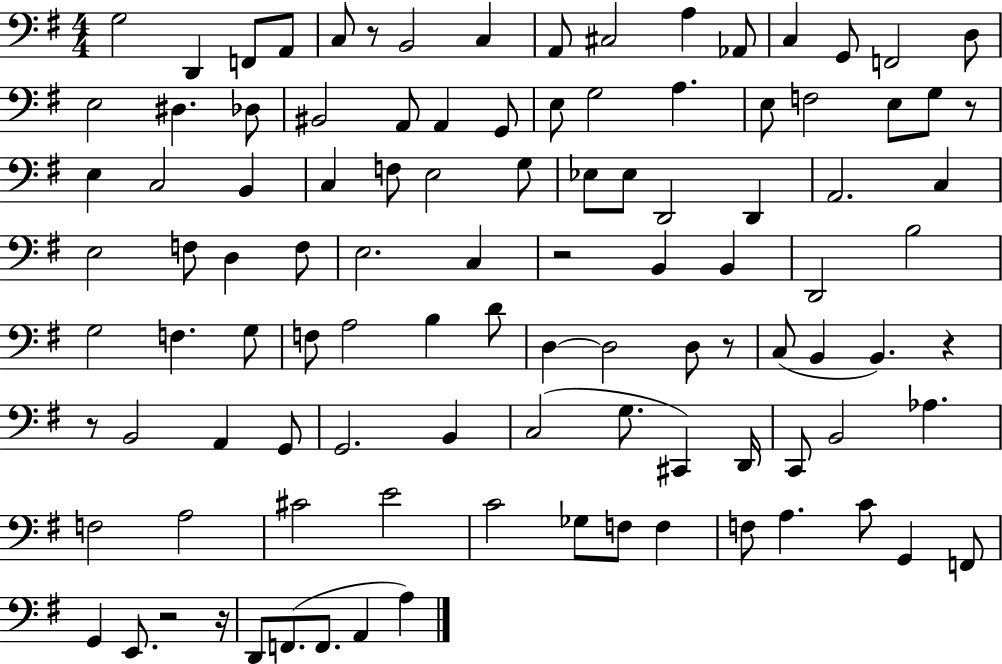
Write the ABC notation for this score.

X:1
T:
M:4/4
L:1/8
K:G clef=bass
G,4 D,,2 =F,, A,, | C, z B,,4 C,2 | A,, ^C,4 A,2 _A,, | C,2 G,, =F,,4 D, |
E,4 ^D,3 _D, | ^B,,4 A,, A,,2 G,, | E, G,4 A,3 | E, =F,4 E, G, z |
E,2 C,4 B,,2 | C,2 =F, E,4 G, | _E, _E, D,,4 D,,2 | A,,6 C,2 |
E,4 =F, D,2 =F, | E,6 C,2 | z4 B,,2 B,,2 | D,,4 B,4 |
G,4 =F,3 G, | =F, A,4 B,2 D | D,2- D,4 D, z | (C, B,,2 B,,3) z2 |
z B,,4 A,,2 G,, | G,,6 B,,2 | (C,4 G,3/2 ^C,,2) D,,/2 | C,, B,,4 _A,3 |
=F,4 A,4 | ^C4 E4 | C4 _G, =F, =F,2 | =F, A,3 C G,,2 =F,, |
G,,2 E,,3/2 z4 z/2 | D,, (=F,,3/2 =F,,3/2 A,,2 A,2) |]